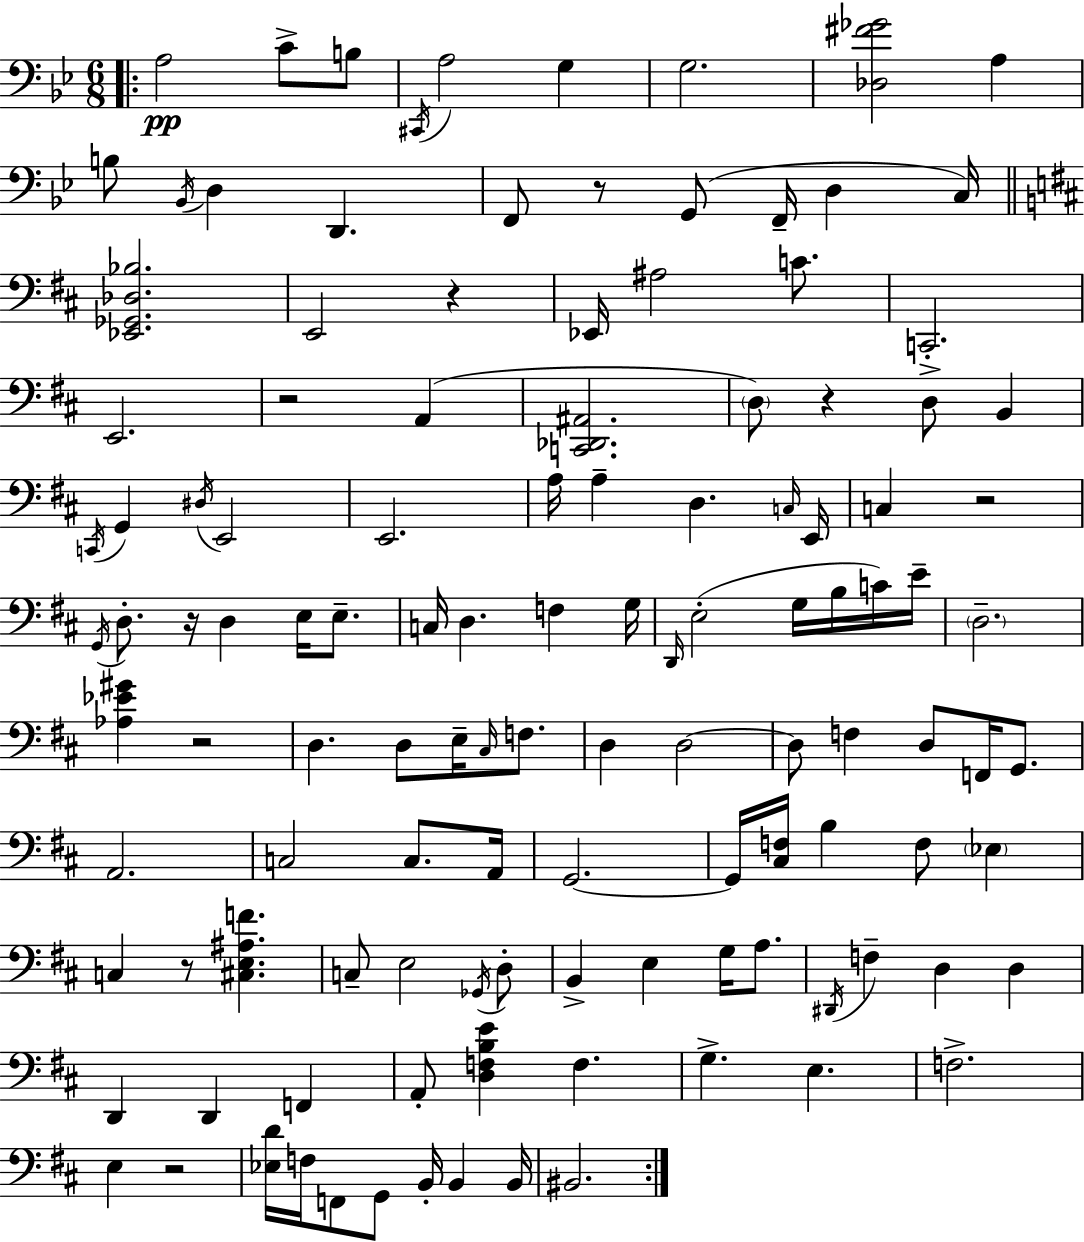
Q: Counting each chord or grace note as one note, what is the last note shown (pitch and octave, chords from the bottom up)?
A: B#2